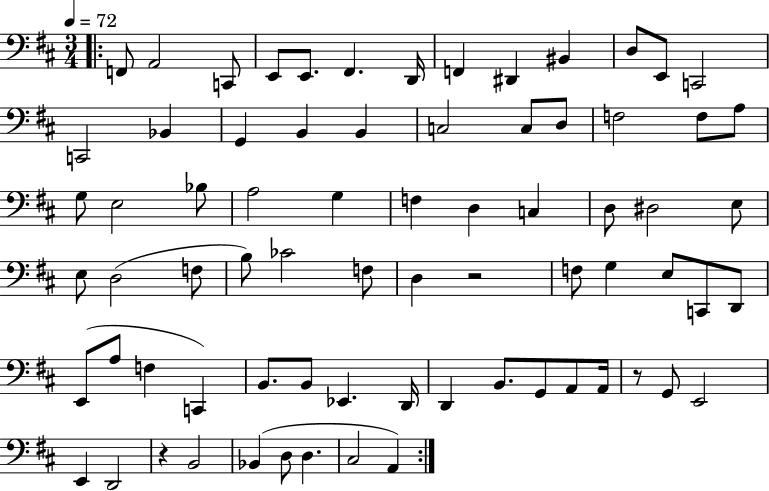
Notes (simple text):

F2/e A2/h C2/e E2/e E2/e. F#2/q. D2/s F2/q D#2/q B#2/q D3/e E2/e C2/h C2/h Bb2/q G2/q B2/q B2/q C3/h C3/e D3/e F3/h F3/e A3/e G3/e E3/h Bb3/e A3/h G3/q F3/q D3/q C3/q D3/e D#3/h E3/e E3/e D3/h F3/e B3/e Cb4/h F3/e D3/q R/h F3/e G3/q E3/e C2/e D2/e E2/e A3/e F3/q C2/q B2/e. B2/e Eb2/q. D2/s D2/q B2/e. G2/e A2/e A2/s R/e G2/e E2/h E2/q D2/h R/q B2/h Bb2/q D3/e D3/q. C#3/h A2/q